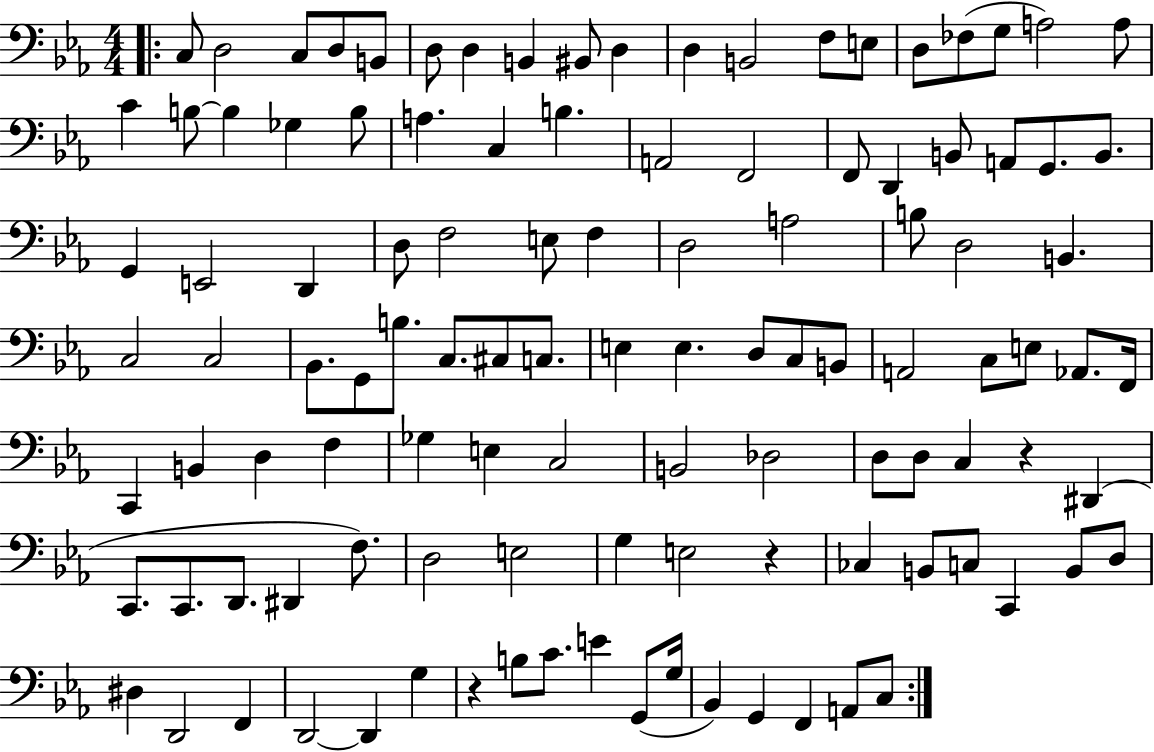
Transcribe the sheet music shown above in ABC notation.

X:1
T:
M:4/4
L:1/8
K:Eb clef=bass
|: C, D,4 C, D, =B,, | D, D,2 =B,,2 ^B,, D,2 | D,2 =B,,4 F, =E, | D, (_F, G, =A,4) =A, |
C2 =B,- =B,2 _G,2 =B, | =A,3 C,2 =B,3 | =A,,4 F,,4 | F,, D,,2 =B,, =A,, G,,3/2 =B,,3/2 |
G,,2 =E,,4 D,,2 | D, F,4 =E, F,2 | D,4 =A,4 | =B, D,4 =B,,3 |
C,4 C,4 | B,,3/2 G,, =B,3/2 C,3/2 ^C, =C,3/2 | =E,2 =E,3 D, C, =B,, | =A,,4 C, =E, _A,,3/2 F,,/2 |
C,,2 =B,,2 D,2 F,2 | _G,2 =E,2 C,4 | =B,,4 _D,4 | D, D, C,2 z2 (^D,,2 |
C,,3/2 C,,3/2 D,,3/2 ^D,,2 F,3/2) | D,4 =E,4 | G,2 =E,4 z2 | _C,2 =B,, =C, =C,,2 =B,, D, |
^D,2 =D,,4 F,,2 | D,,4- D,,2 G,2 | z2 =B, C3/2 =E2 (G,, G,/2 | B,,2) G,,2 F,,2 =A,, C, :|